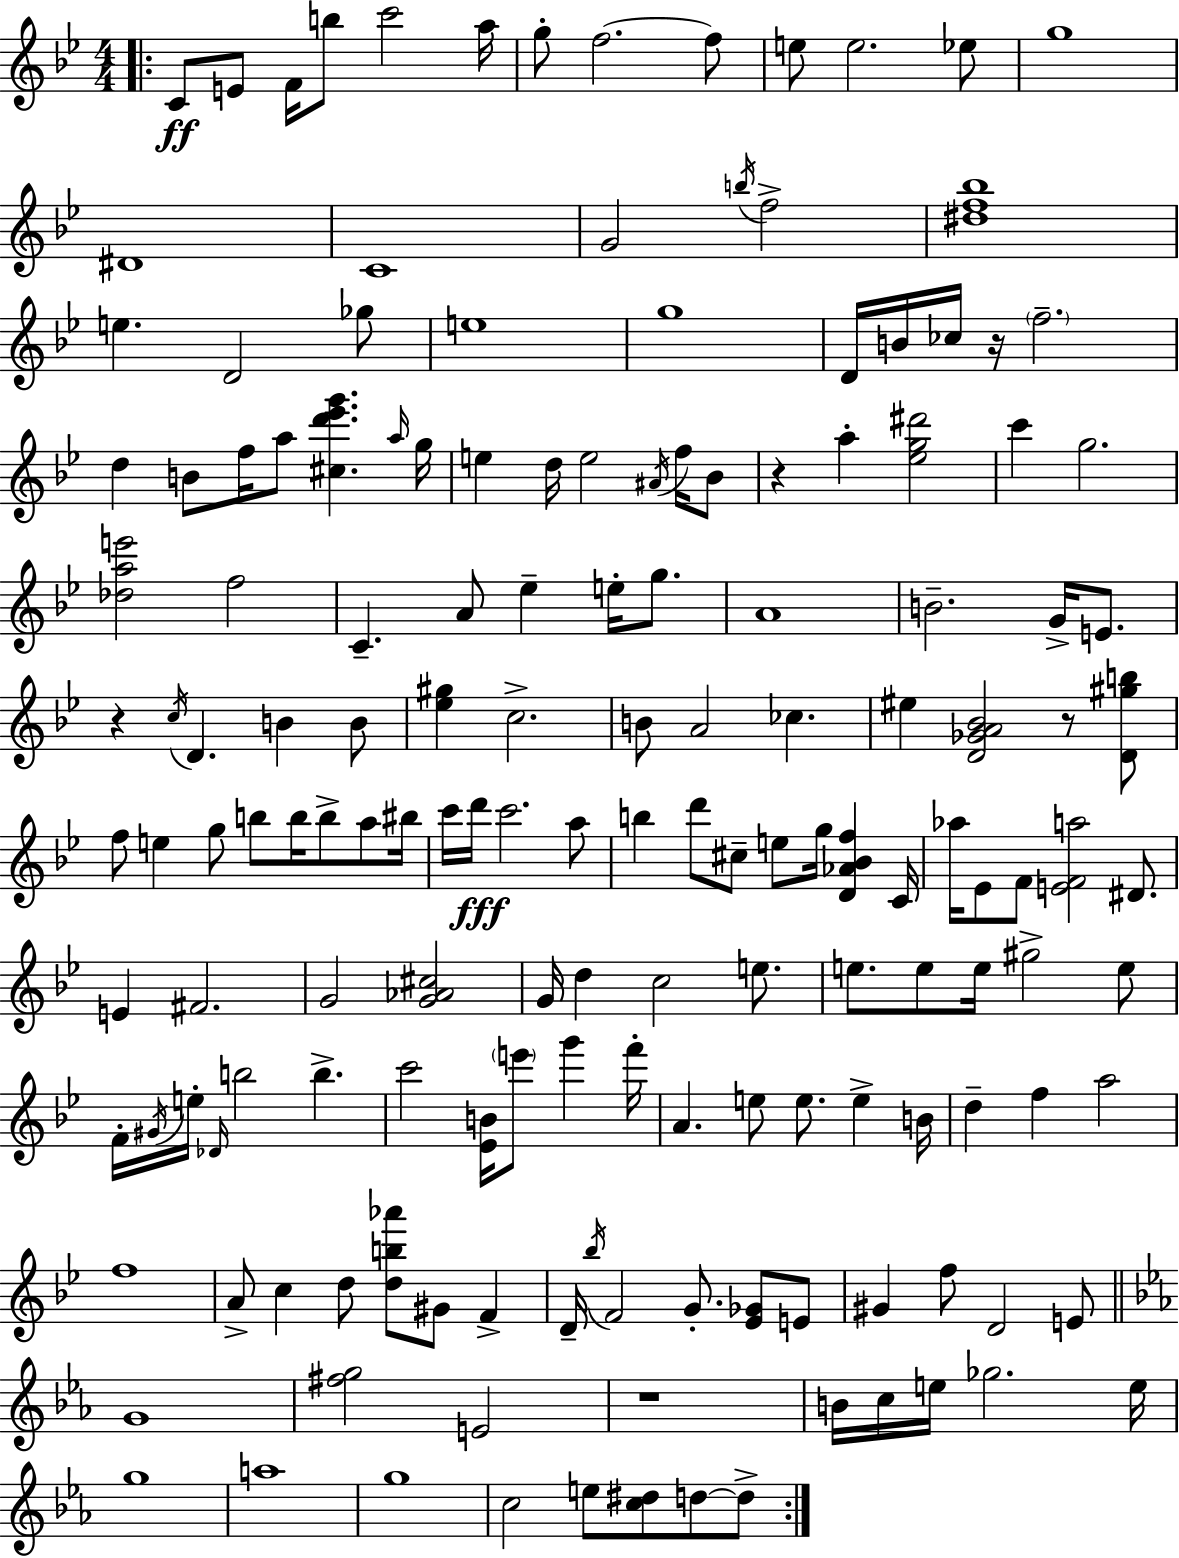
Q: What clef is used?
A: treble